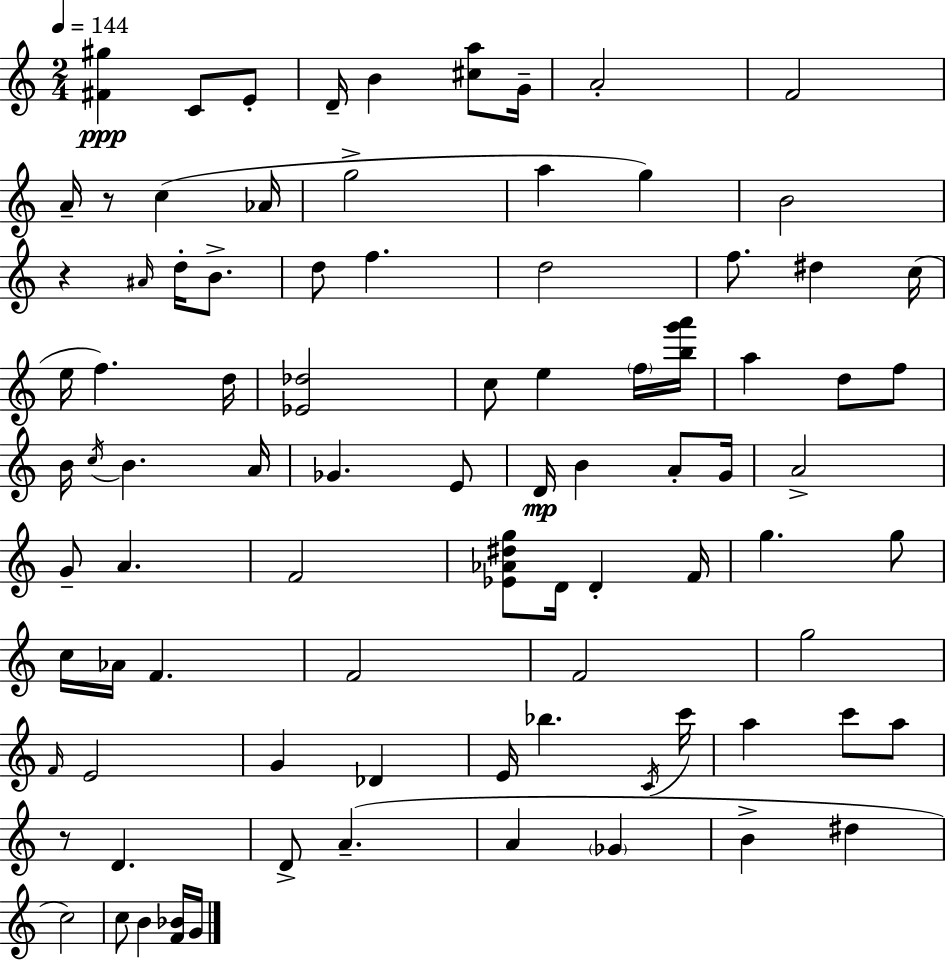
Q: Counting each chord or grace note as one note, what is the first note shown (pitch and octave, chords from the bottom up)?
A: [F#4,G#5]